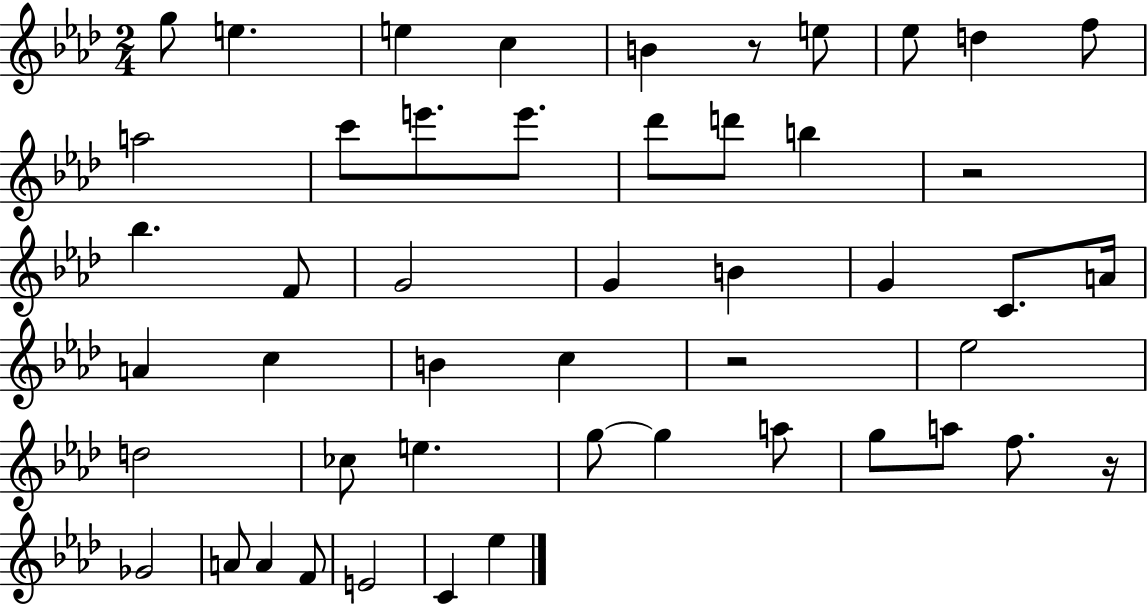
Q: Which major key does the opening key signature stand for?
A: Ab major